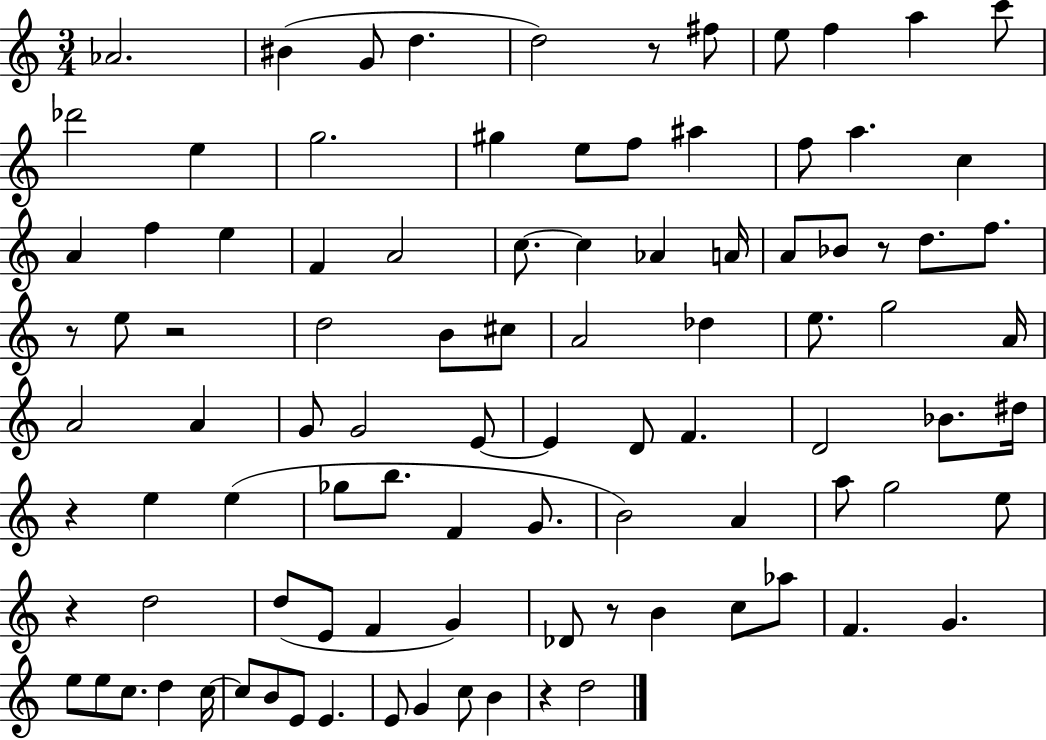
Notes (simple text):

Ab4/h. B#4/q G4/e D5/q. D5/h R/e F#5/e E5/e F5/q A5/q C6/e Db6/h E5/q G5/h. G#5/q E5/e F5/e A#5/q F5/e A5/q. C5/q A4/q F5/q E5/q F4/q A4/h C5/e. C5/q Ab4/q A4/s A4/e Bb4/e R/e D5/e. F5/e. R/e E5/e R/h D5/h B4/e C#5/e A4/h Db5/q E5/e. G5/h A4/s A4/h A4/q G4/e G4/h E4/e E4/q D4/e F4/q. D4/h Bb4/e. D#5/s R/q E5/q E5/q Gb5/e B5/e. F4/q G4/e. B4/h A4/q A5/e G5/h E5/e R/q D5/h D5/e E4/e F4/q G4/q Db4/e R/e B4/q C5/e Ab5/e F4/q. G4/q. E5/e E5/e C5/e. D5/q C5/s C5/e B4/e E4/e E4/q. E4/e G4/q C5/e B4/q R/q D5/h